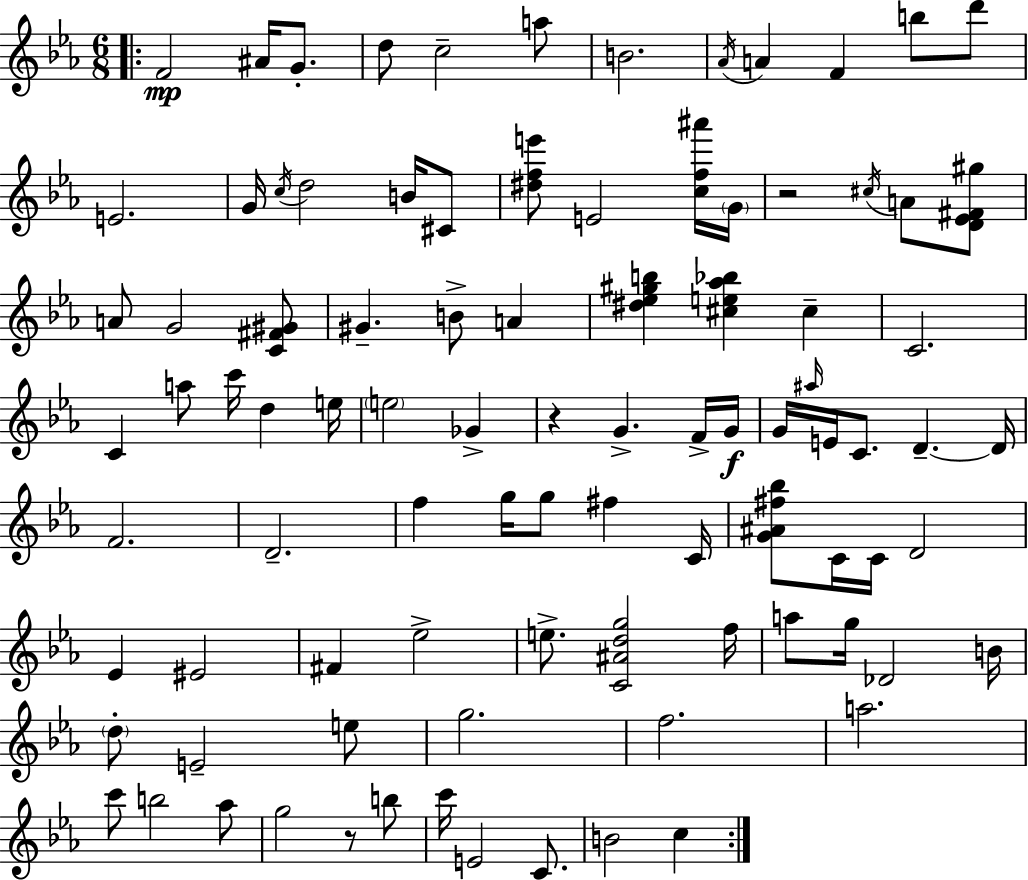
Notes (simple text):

F4/h A#4/s G4/e. D5/e C5/h A5/e B4/h. {Ab4/s} A4/q F4/q B5/e D6/e E4/h. G4/s {C5/s} D5/h B4/s C#4/e [D#5,F5,E6]/e E4/h [C5,F5,A#6]/s G4/s R/h {C#5/s} A4/e [D4,Eb4,F#4,G#5]/e A4/e G4/h [C4,F#4,G#4]/e G#4/q. B4/e A4/q [D#5,Eb5,G#5,B5]/q [C#5,E5,Ab5,Bb5]/q C#5/q C4/h. C4/q A5/e C6/s D5/q E5/s E5/h Gb4/q R/q G4/q. F4/s G4/s G4/s {A#5/s} E4/s C4/e. D4/q. D4/s F4/h. D4/h. F5/q G5/s G5/e F#5/q C4/s [G4,A#4,F#5,Bb5]/e C4/s C4/s D4/h Eb4/q E#4/h F#4/q Eb5/h E5/e. [C4,A#4,D5,G5]/h F5/s A5/e G5/s Db4/h B4/s D5/e E4/h E5/e G5/h. F5/h. A5/h. C6/e B5/h Ab5/e G5/h R/e B5/e C6/s E4/h C4/e. B4/h C5/q